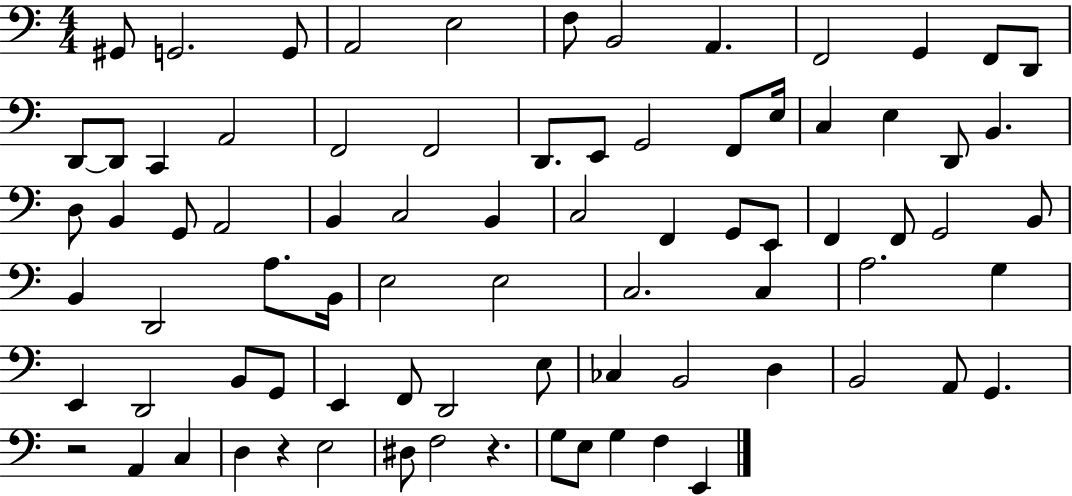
{
  \clef bass
  \numericTimeSignature
  \time 4/4
  \key c \major
  gis,8 g,2. g,8 | a,2 e2 | f8 b,2 a,4. | f,2 g,4 f,8 d,8 | \break d,8~ d,8 c,4 a,2 | f,2 f,2 | d,8. e,8 g,2 f,8 e16 | c4 e4 d,8 b,4. | \break d8 b,4 g,8 a,2 | b,4 c2 b,4 | c2 f,4 g,8 e,8 | f,4 f,8 g,2 b,8 | \break b,4 d,2 a8. b,16 | e2 e2 | c2. c4 | a2. g4 | \break e,4 d,2 b,8 g,8 | e,4 f,8 d,2 e8 | ces4 b,2 d4 | b,2 a,8 g,4. | \break r2 a,4 c4 | d4 r4 e2 | dis8 f2 r4. | g8 e8 g4 f4 e,4 | \break \bar "|."
}